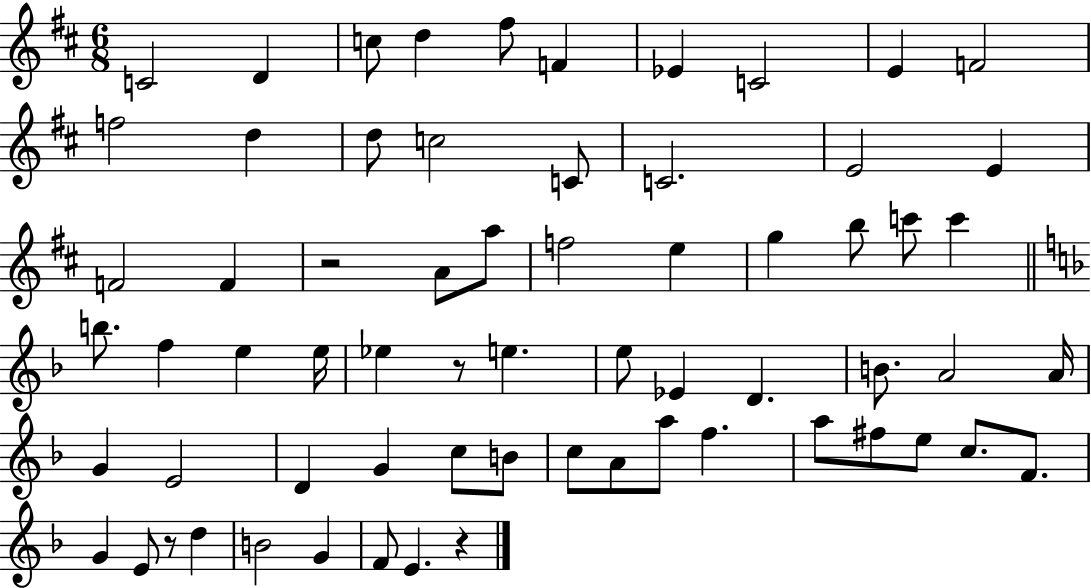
{
  \clef treble
  \numericTimeSignature
  \time 6/8
  \key d \major
  c'2 d'4 | c''8 d''4 fis''8 f'4 | ees'4 c'2 | e'4 f'2 | \break f''2 d''4 | d''8 c''2 c'8 | c'2. | e'2 e'4 | \break f'2 f'4 | r2 a'8 a''8 | f''2 e''4 | g''4 b''8 c'''8 c'''4 | \break \bar "||" \break \key f \major b''8. f''4 e''4 e''16 | ees''4 r8 e''4. | e''8 ees'4 d'4. | b'8. a'2 a'16 | \break g'4 e'2 | d'4 g'4 c''8 b'8 | c''8 a'8 a''8 f''4. | a''8 fis''8 e''8 c''8. f'8. | \break g'4 e'8 r8 d''4 | b'2 g'4 | f'8 e'4. r4 | \bar "|."
}